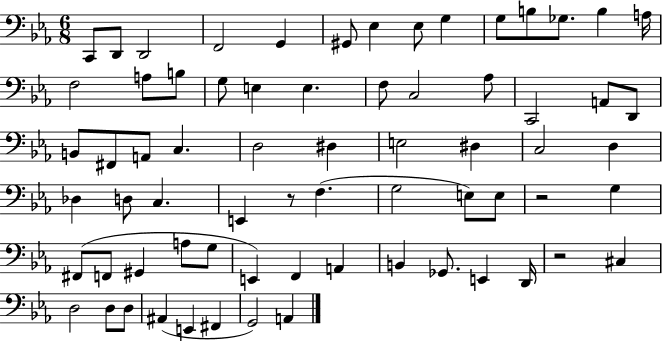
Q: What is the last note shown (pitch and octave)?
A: A2